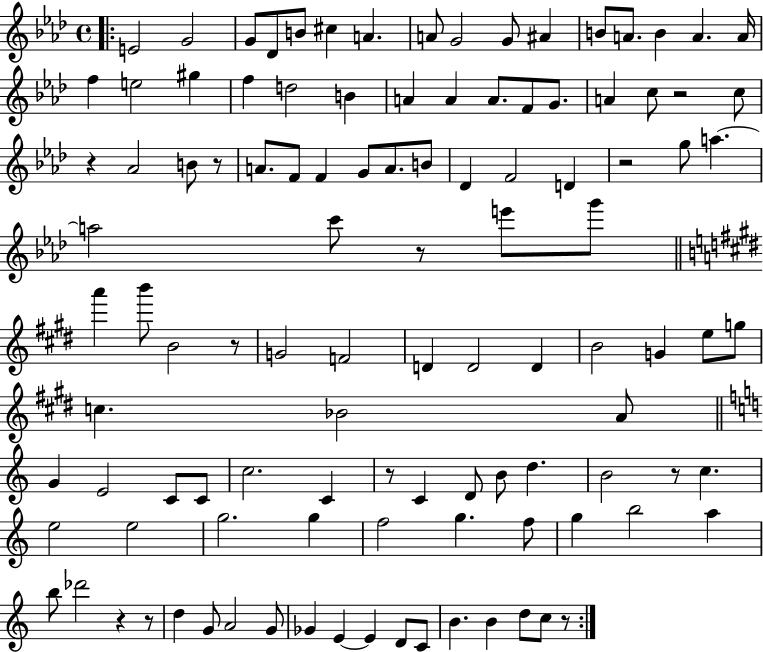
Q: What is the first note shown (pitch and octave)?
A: E4